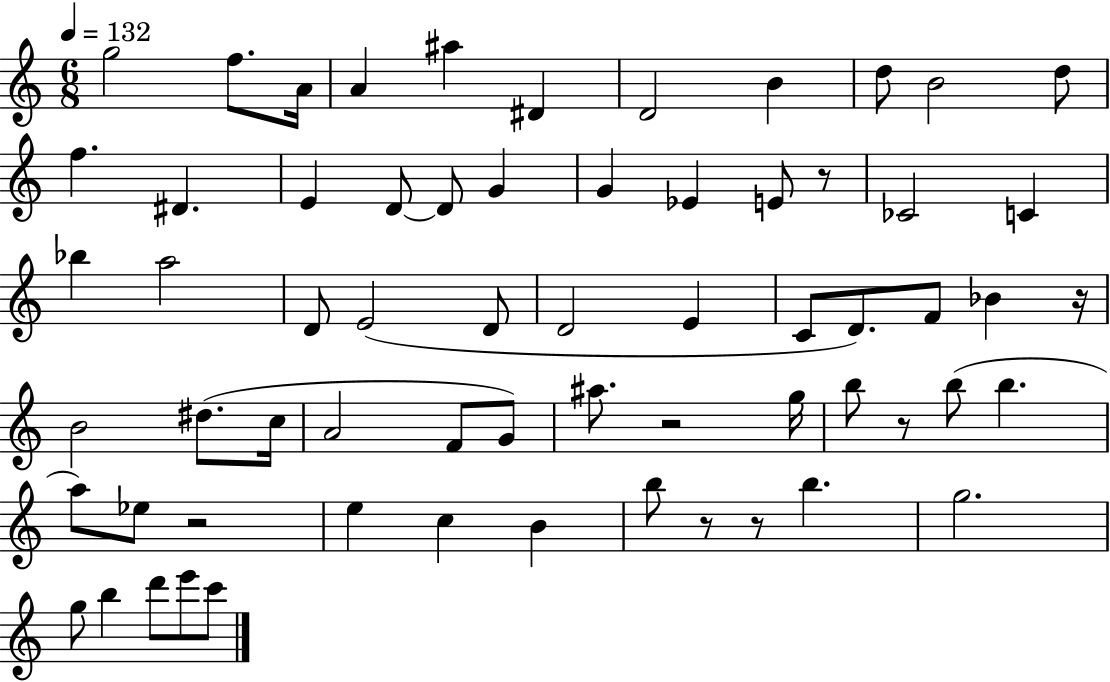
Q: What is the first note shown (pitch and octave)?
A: G5